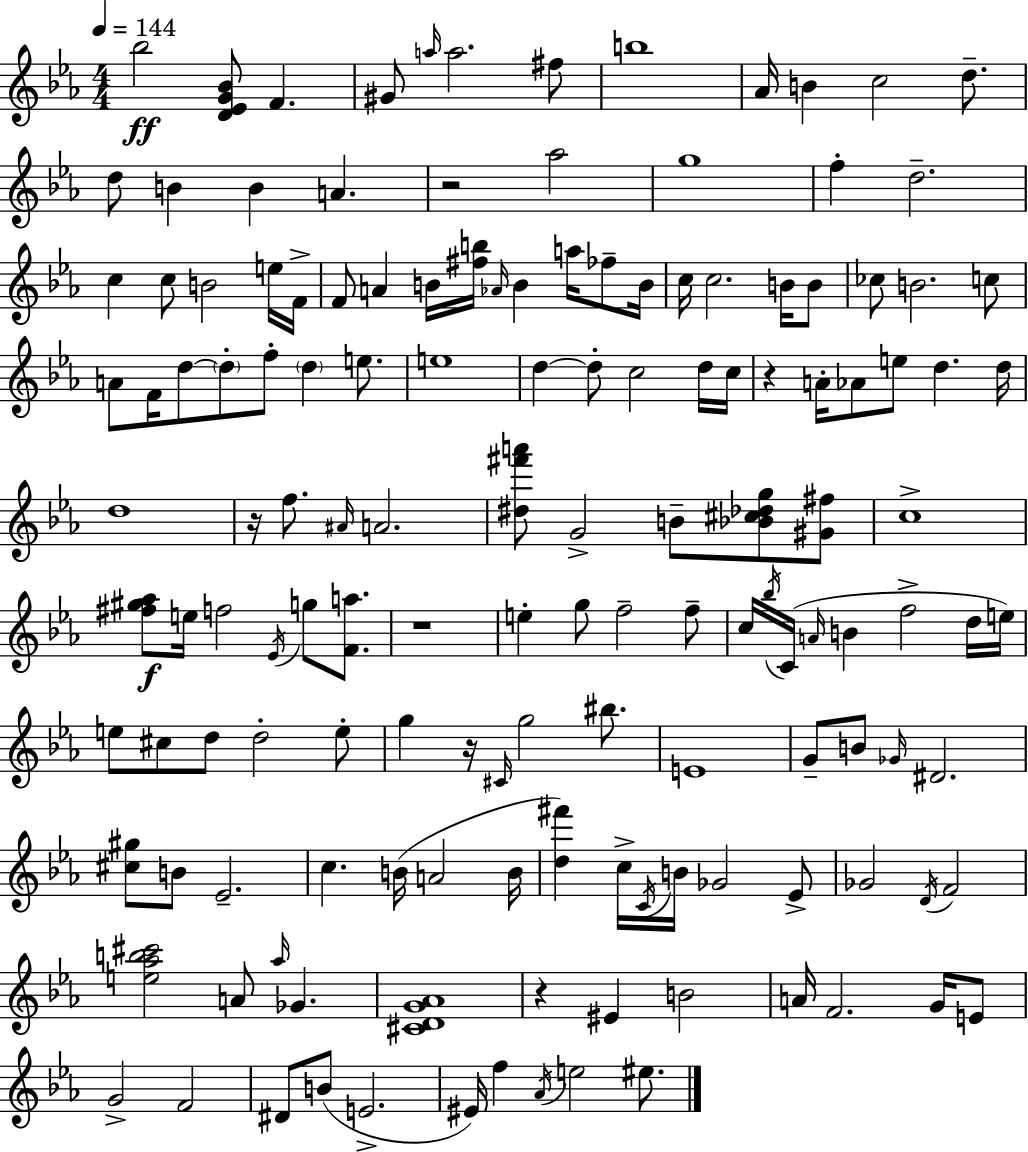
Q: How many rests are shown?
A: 6